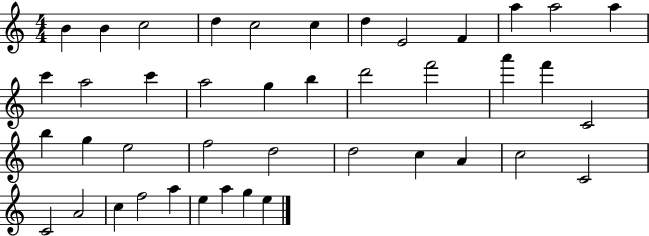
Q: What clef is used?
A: treble